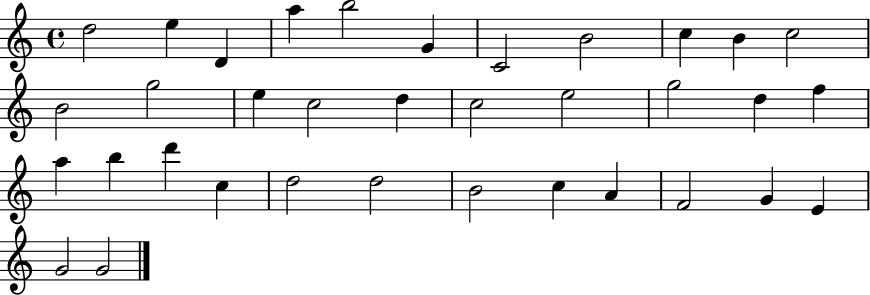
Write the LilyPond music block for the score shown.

{
  \clef treble
  \time 4/4
  \defaultTimeSignature
  \key c \major
  d''2 e''4 d'4 | a''4 b''2 g'4 | c'2 b'2 | c''4 b'4 c''2 | \break b'2 g''2 | e''4 c''2 d''4 | c''2 e''2 | g''2 d''4 f''4 | \break a''4 b''4 d'''4 c''4 | d''2 d''2 | b'2 c''4 a'4 | f'2 g'4 e'4 | \break g'2 g'2 | \bar "|."
}